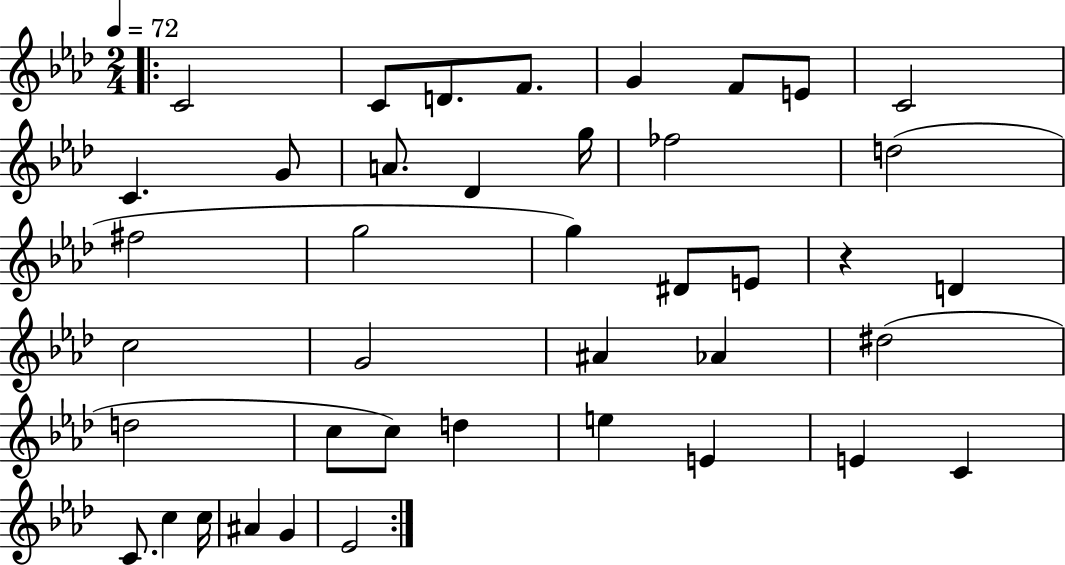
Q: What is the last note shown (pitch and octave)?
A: Eb4